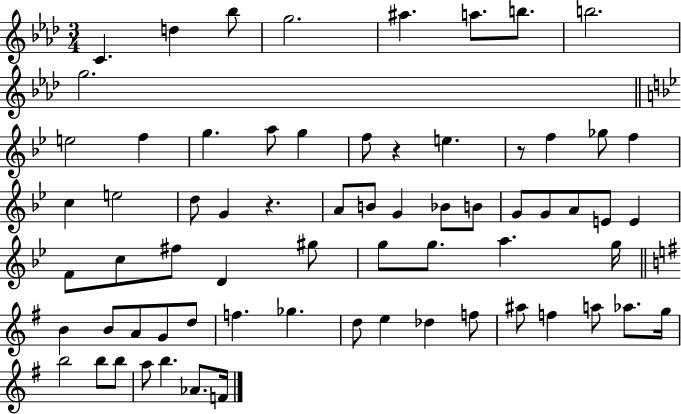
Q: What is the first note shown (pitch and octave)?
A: C4